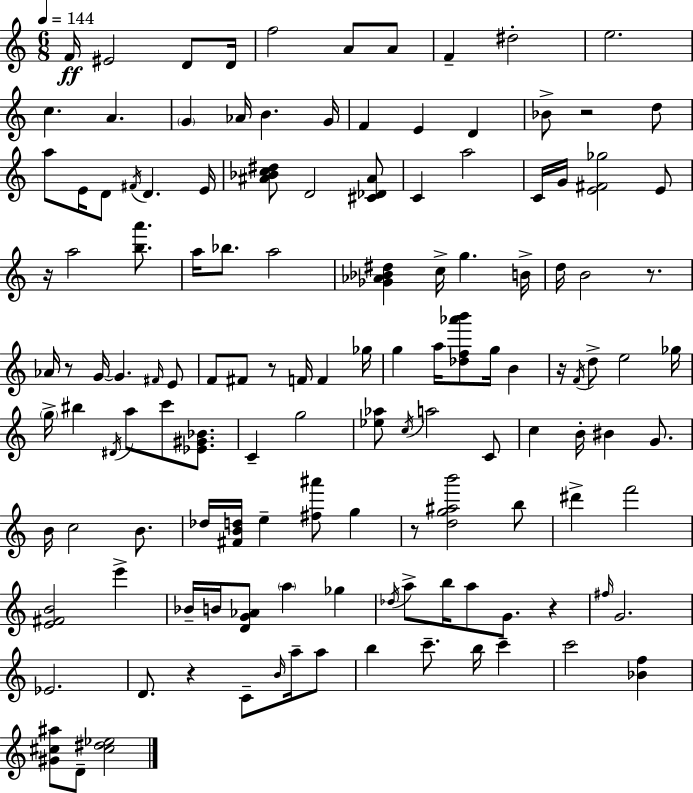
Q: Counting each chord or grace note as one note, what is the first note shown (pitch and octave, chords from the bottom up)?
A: F4